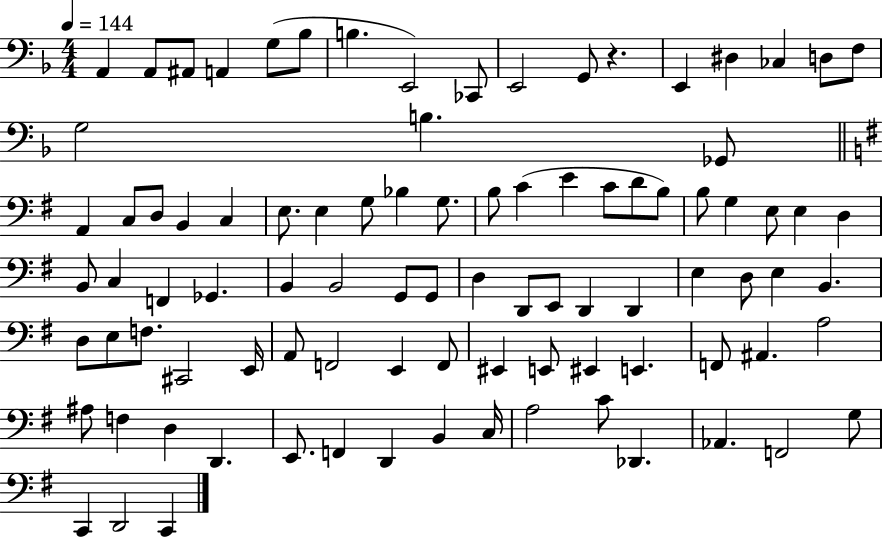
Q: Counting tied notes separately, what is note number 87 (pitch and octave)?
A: F2